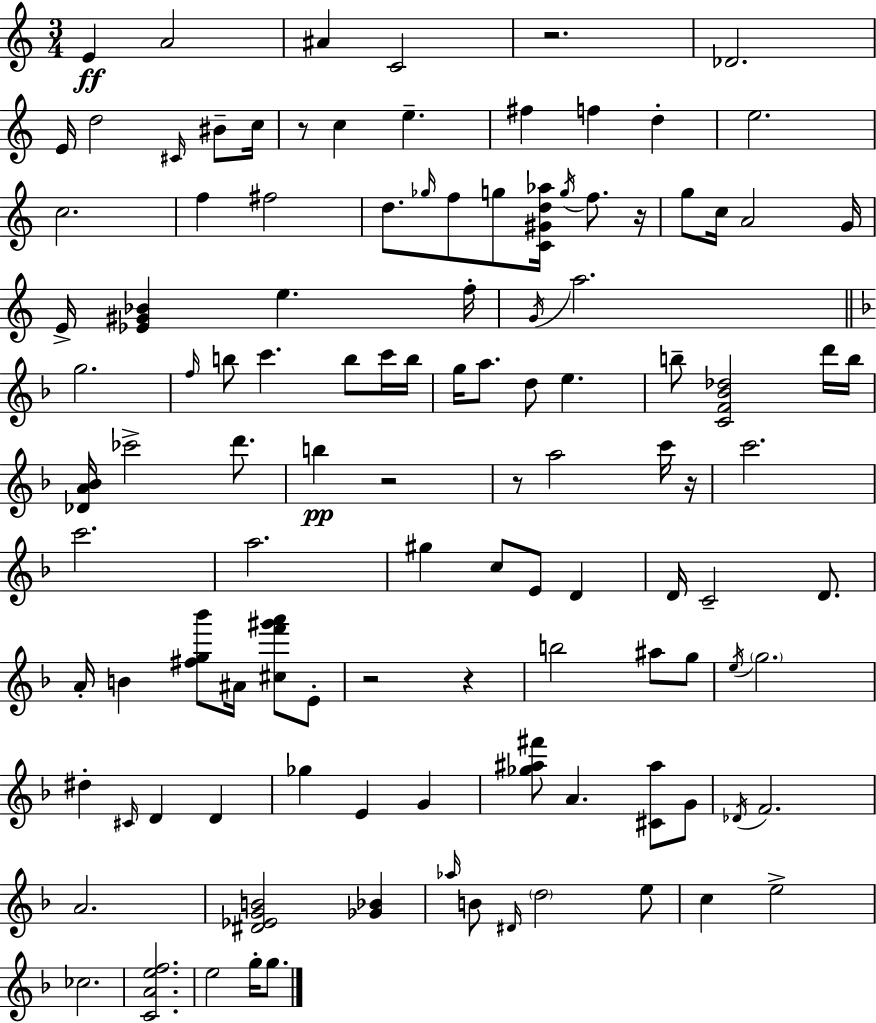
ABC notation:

X:1
T:
M:3/4
L:1/8
K:Am
!ff!E2 A4 | ^A2 C4 | z6 | _D6 |
E/2 d4 {^C/2} !tenuto!^B =c/2 | z c2 !tenuto!e3 | ^f2 =f2 .d2 | e6 |
c6 | f2 ^f4 | d3/2 {_g/2} f =g [C^Gd_a]/2 {/=g/2} f3/2 z/2 | g c/2 A4 G/2 |
!accent!E/2 [_E^G_B]2 =e3 .f/2 | {/G/2} a6 ||
K:Dm
g6 | {f/2} =b c'3 =b c'/2 =b/2 | g/2 a3/2 d e3 | !tenuto!=b [CF_B_d]4 =d'/2 =b/2 |
[_DAB]/2 !accent!_c'4 =d'3/2 | !pp!=b2 z4 | z a4 c'/2 z/2 | c'6 |
c'6 | a6 | ^g2 c E D2 | D/2 !tenuto!C4 D3/2 |
.A/2 =B2 [^fg_b'] ^A/2 [^c=f'^g'=a'] .E | z4 z2 | =b4 ^a g | {/e/2} g6 |
.^d2 {^C/2} =D2 =D2 | _g2 E2 =G2 | [_g^a^f'] =A3 [^C^a] =G | {/_D/2} F6 |
A6 | [^D_EG=B]4 [_G_B]2 | {_a/2} =B {^D/2} =d4 e | c2 !accent!e4 |
_c6 | [CAef]6 | e4 .g/2 g3/2 |]